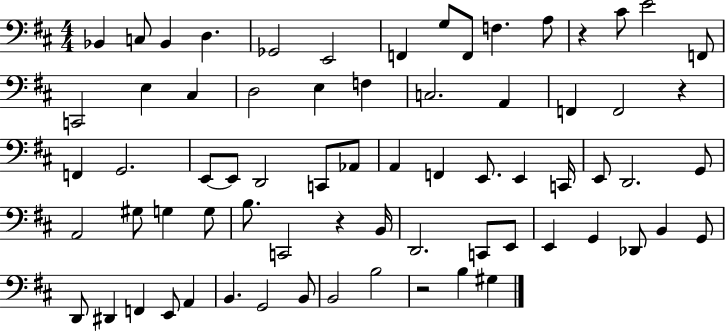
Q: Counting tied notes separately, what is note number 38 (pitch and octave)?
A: D2